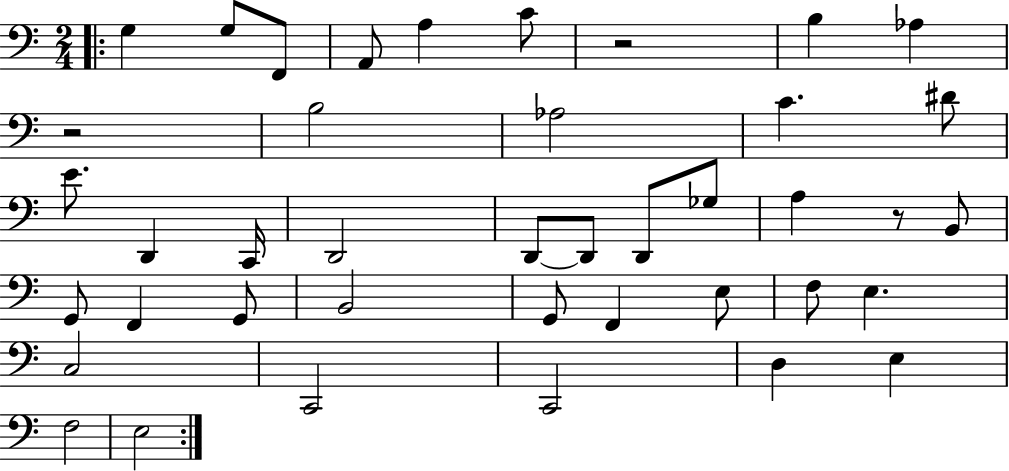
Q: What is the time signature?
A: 2/4